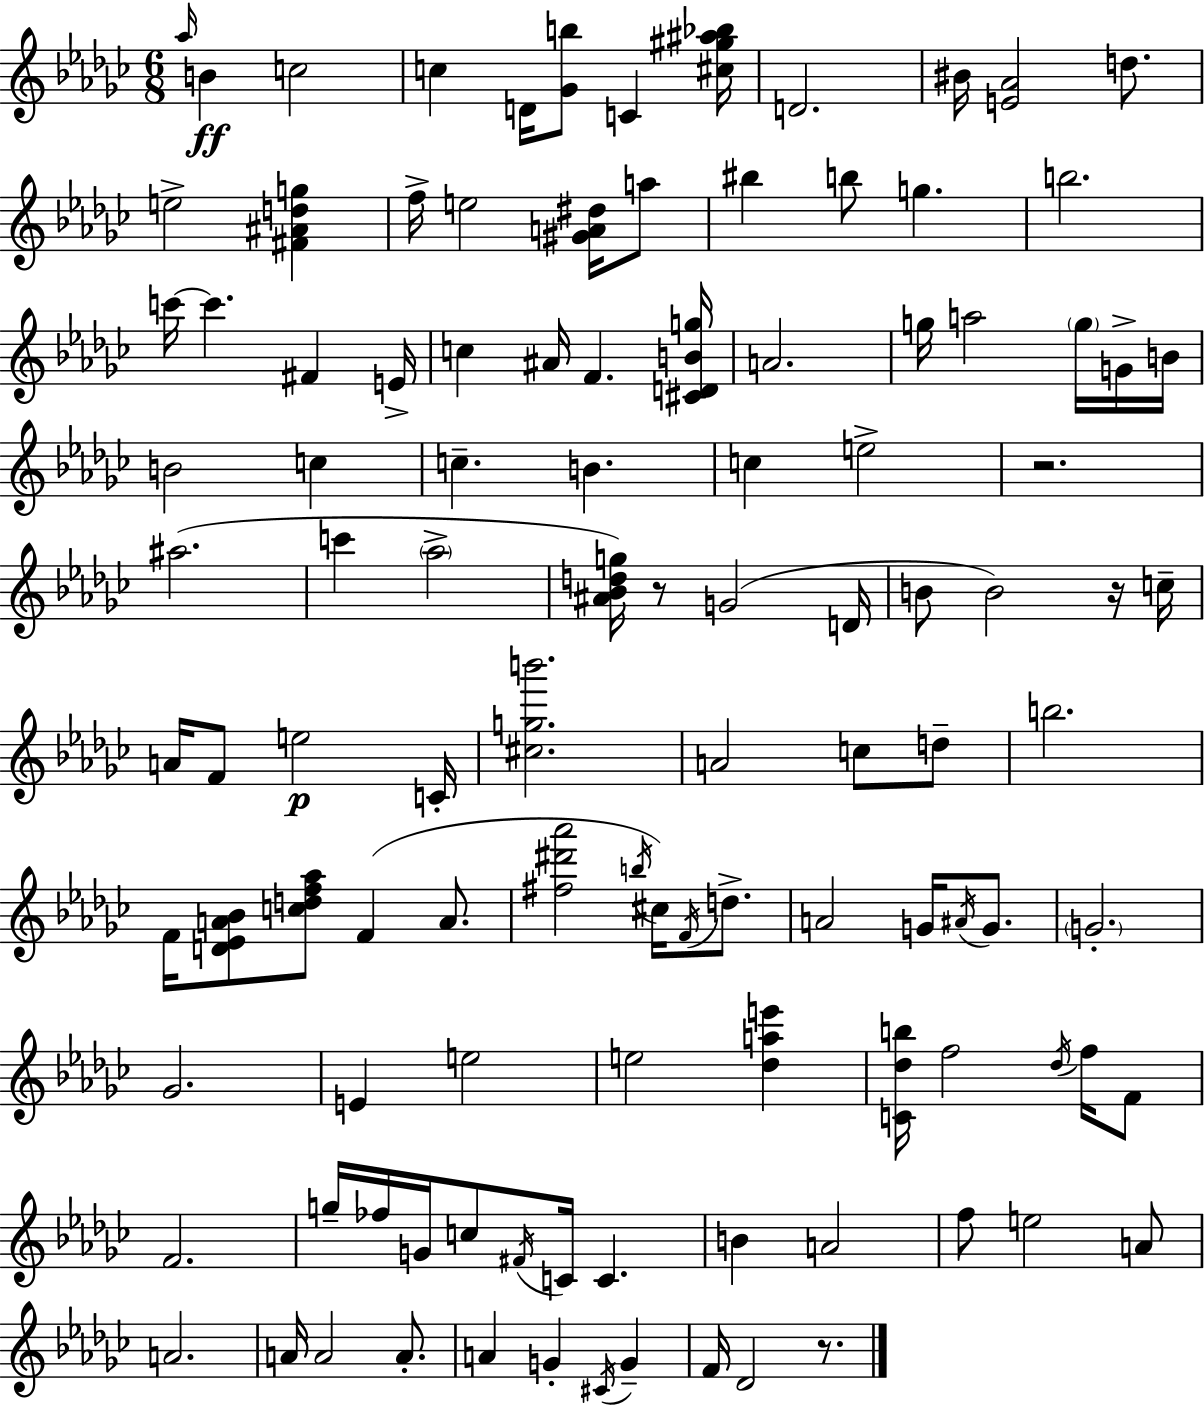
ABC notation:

X:1
T:
M:6/8
L:1/8
K:Ebm
{a/2} !ff!=B2 =c4 | =c2 =D/2 [G=b] =C2 [^c^g^a_b]/2 | =D6 | ^B/2 [=EA]4 =d3/2 |
!accent!=e4 [^F^A=d=g]2 | !accent!f/2 =e4 [^G=A^d]/2 =a | ^b2 =b =g3 | =b6 |
=c'/2- =c'3 ^F2 !accent!=E/2 | =c2 ^A/2 F3 [^C=D=B=g]/2 | =A6 | =g/2 =a4 =g/2 !accent!=G/2 =B/2 |
=B4 =c2 | !tenuto!=c3 =B3 | =c2 !accent!=e4 | z6 |
(^a6 | =c'2 !accent!a4 | [^AB=d=g]/2) z (=G4 =D/2 | =B =B4) z/2 !tenuto!=c/2 |
=A/2 F !p!=e4 .=C/2 | [^c=g=b']6 | =A4 =c !tenuto!=d | =b6 |
F/2 [=DE=AB] [=c=df_a] (F2 =A3/2 | [^f^d'a']4 {/=b/2} ^c/2) {/=F/2} !accent!=d3/2 | =A4 =G/2 {/^A/2} =G3/2 | .=G6 |
G6 | =E2 =e4 | =e4 [d=a=e']2 | [=Cd=b]/2 f4 {/d/2} f/2 F |
F6 | !tenuto!=g/2 _f/2 =G/2 =c {/^F/2} =C/2 =C3 | =B2 =A4 | f =e4 =A |
=A6 | =A/2 =A4 .=A3/2 | =A2 .=G2 {/^C/2} !tenuto!=G2 | F/2 D4 z3/2 |]